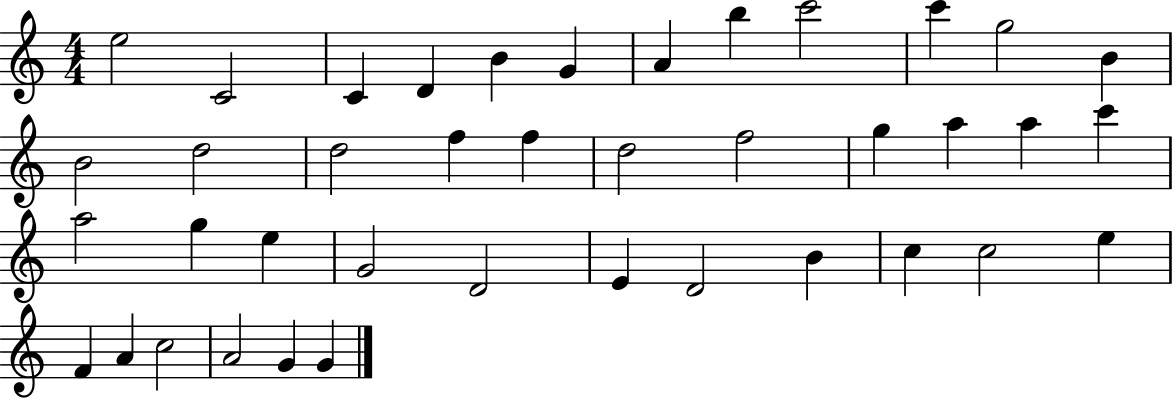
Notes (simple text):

E5/h C4/h C4/q D4/q B4/q G4/q A4/q B5/q C6/h C6/q G5/h B4/q B4/h D5/h D5/h F5/q F5/q D5/h F5/h G5/q A5/q A5/q C6/q A5/h G5/q E5/q G4/h D4/h E4/q D4/h B4/q C5/q C5/h E5/q F4/q A4/q C5/h A4/h G4/q G4/q